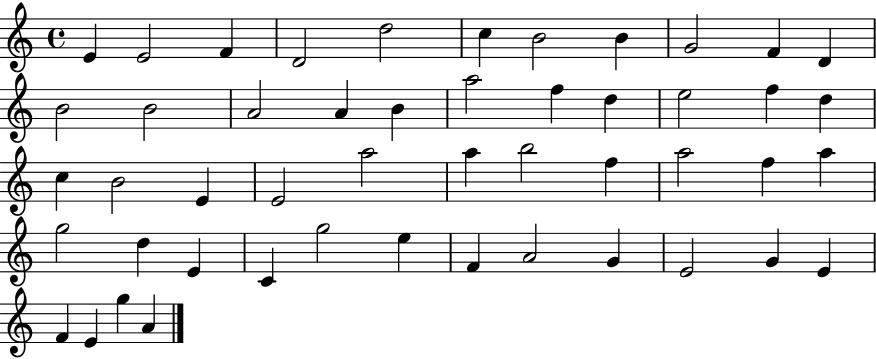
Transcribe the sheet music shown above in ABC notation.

X:1
T:
M:C
L:1/8
K:C
E2 E4 F2 | D4 d4 | c2 B4 B2 | G4 F2 D2 |
B4 B4 | A4 A2 B2 | a4 f2 d2 | e4 f2 d2 |
c2 B4 E2 | E4 a4 | a2 b4 f2 | a4 f2 a2 |
g4 d2 E2 | C2 g4 e2 | F2 A4 G2 | E4 G2 E2 |
F2 E2 g2 A2 |]